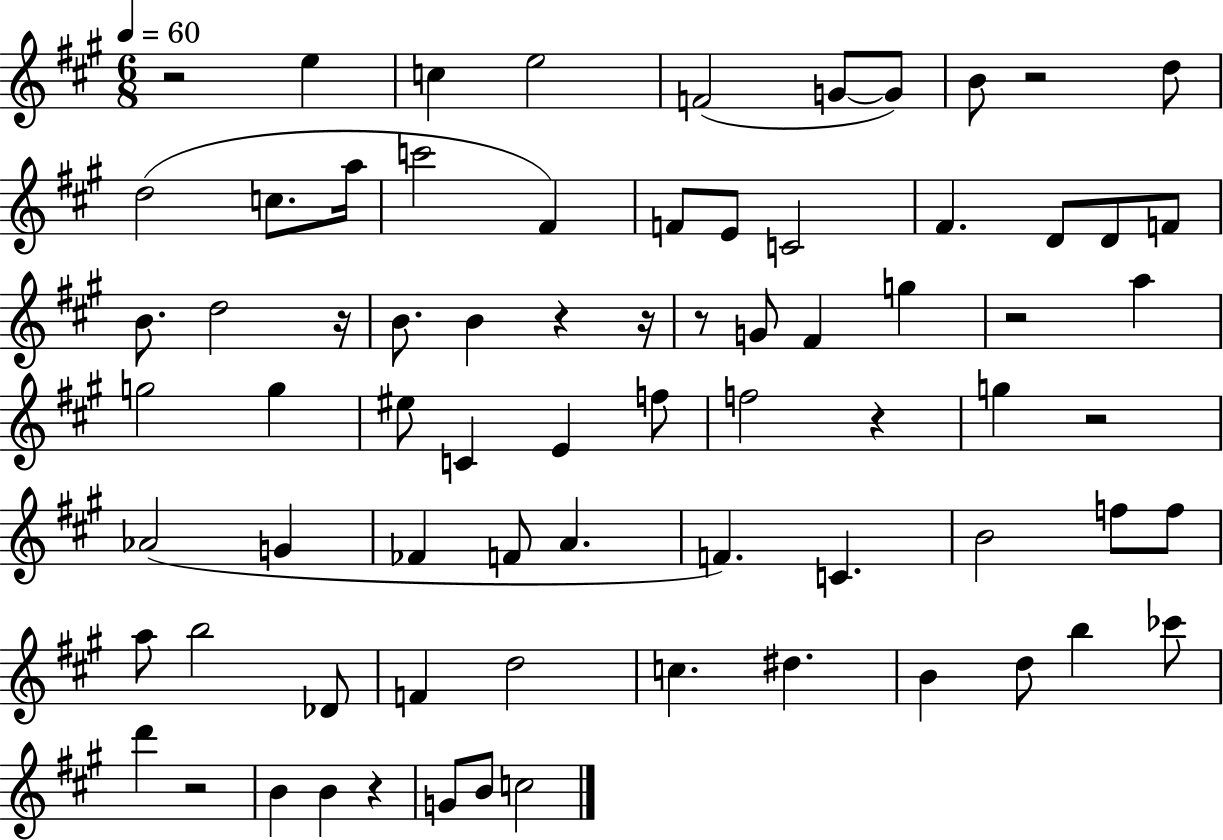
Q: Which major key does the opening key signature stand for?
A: A major